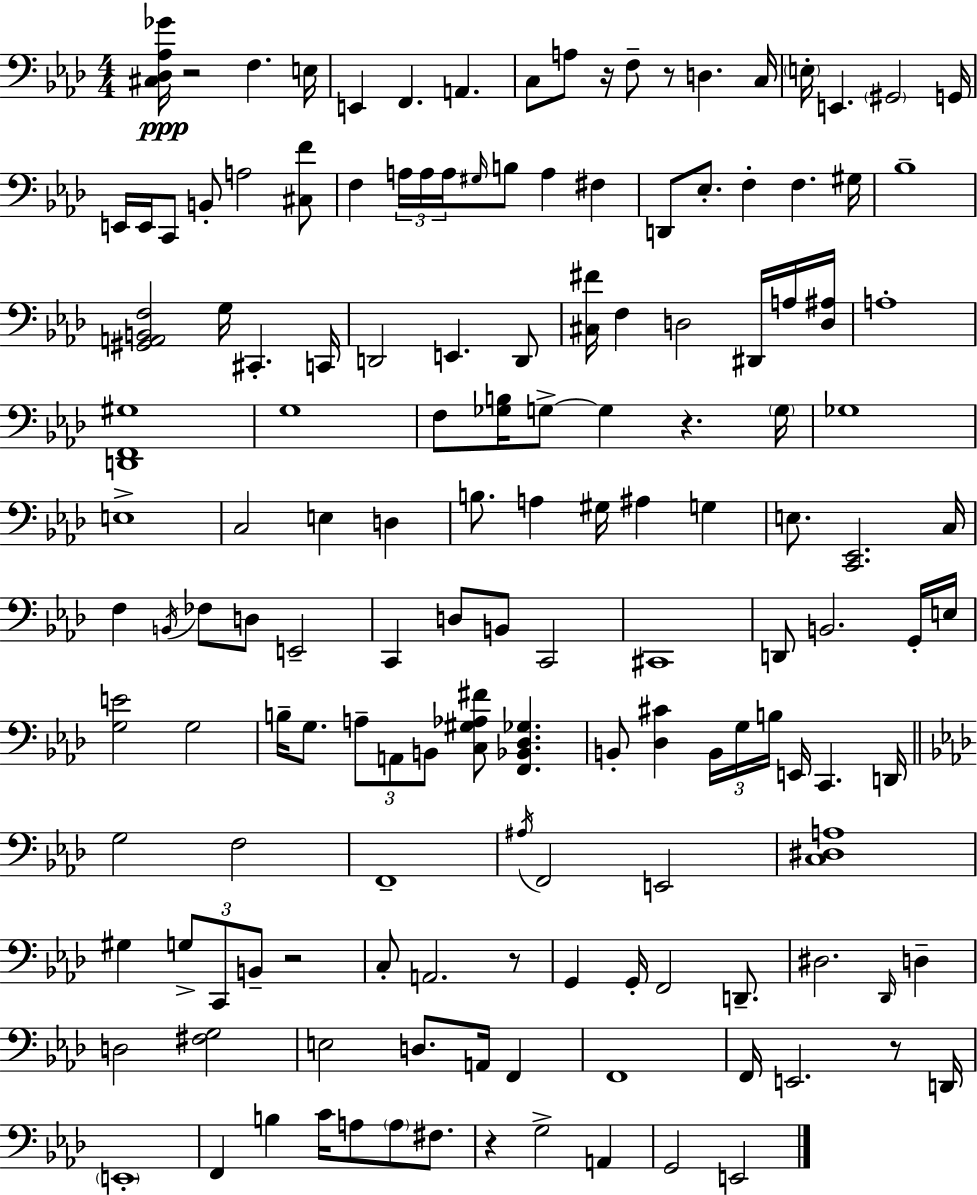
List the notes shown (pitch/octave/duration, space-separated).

[C#3,Db3,Ab3,Gb4]/s R/h F3/q. E3/s E2/q F2/q. A2/q. C3/e A3/e R/s F3/e R/e D3/q. C3/s E3/s E2/q. G#2/h G2/s E2/s E2/s C2/e B2/e A3/h [C#3,F4]/e F3/q 3(A3/s A3/s A3/s) {G#3/s} B3/e A3/q F#3/q D2/e Eb3/e. F3/q F3/q. G#3/s Bb3/w [G#2,A2,B2,F3]/h G3/s C#2/q. C2/s D2/h E2/q. D2/e [C#3,F#4]/s F3/q D3/h D#2/s A3/s [D3,A#3]/s A3/w [D2,F2,G#3]/w G3/w F3/e [Gb3,B3]/s G3/e G3/q R/q. G3/s Gb3/w E3/w C3/h E3/q D3/q B3/e. A3/q G#3/s A#3/q G3/q E3/e. [C2,Eb2]/h. C3/s F3/q {B2/s} Fb3/e D3/e E2/h C2/q D3/e B2/e C2/h C#2/w D2/e B2/h. G2/s E3/s [G3,E4]/h G3/h B3/s G3/e. 3(A3/e A2/e B2/e) [C3,G#3,Ab3,F#4]/e [F2,Bb2,Db3,Gb3]/q. B2/e [Db3,C#4]/q 3(B2/s G3/s B3/s) E2/s C2/q. D2/s G3/h F3/h F2/w {A#3/s} F2/h E2/h [C3,D#3,A3]/w G#3/q 3(G3/e C2/e B2/e) R/h C3/e A2/h. R/e G2/q G2/s F2/h D2/e. D#3/h. {Db2/s} D3/q D3/h [F#3,G3]/h E3/h D3/e. A2/s F2/q F2/w F2/s E2/h. R/e D2/s E2/w F2/q B3/q C4/s A3/e A3/e F#3/e. R/q G3/h A2/q G2/h E2/h